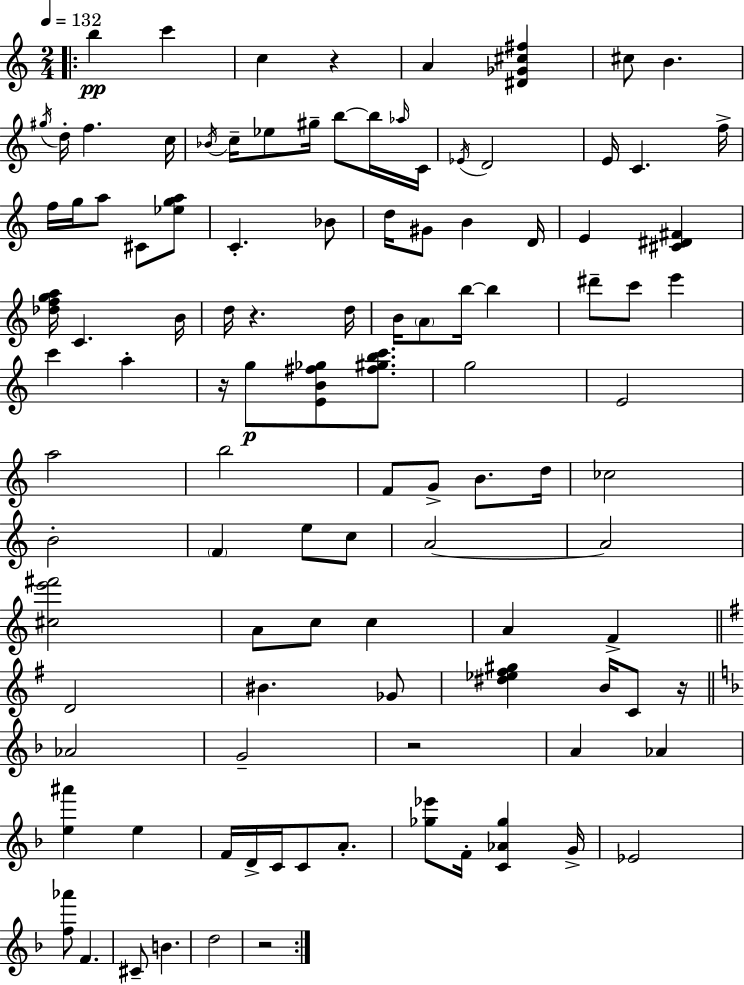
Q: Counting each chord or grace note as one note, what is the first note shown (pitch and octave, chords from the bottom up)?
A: B5